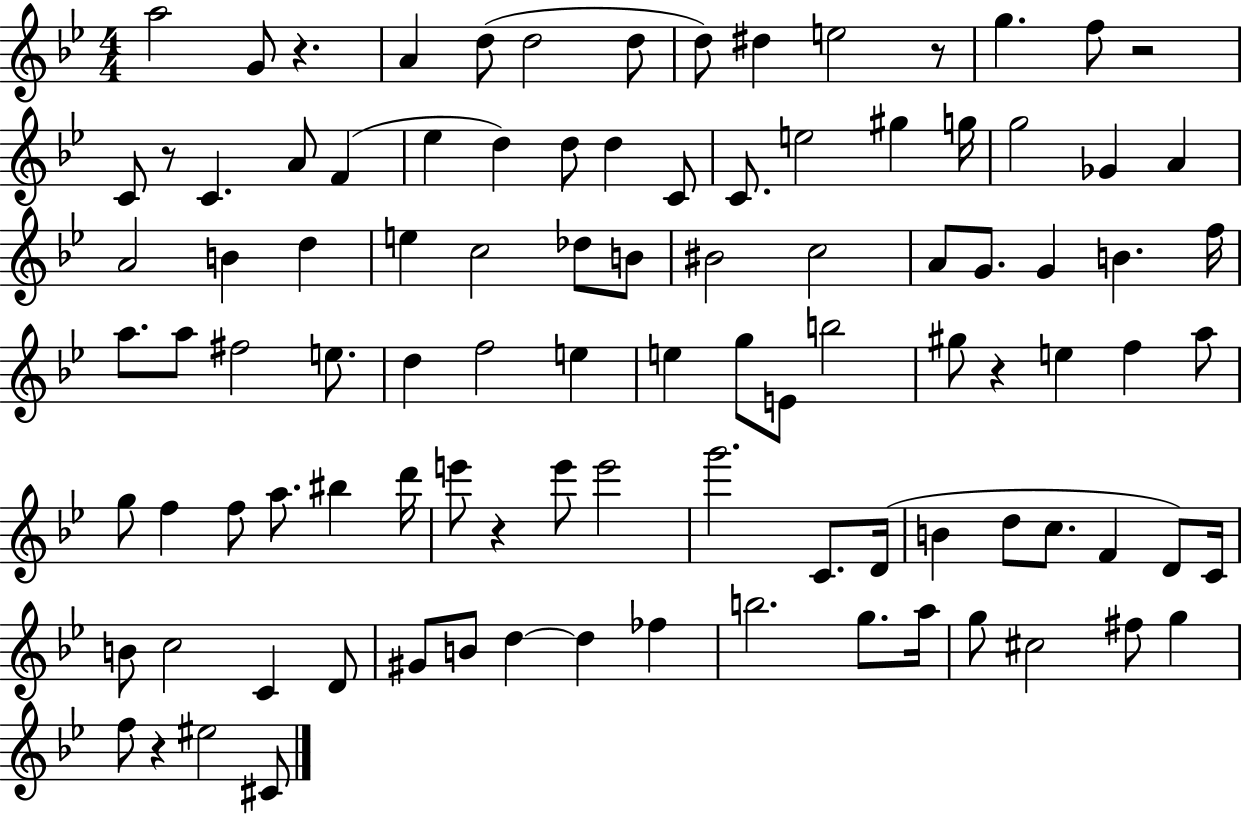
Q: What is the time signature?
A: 4/4